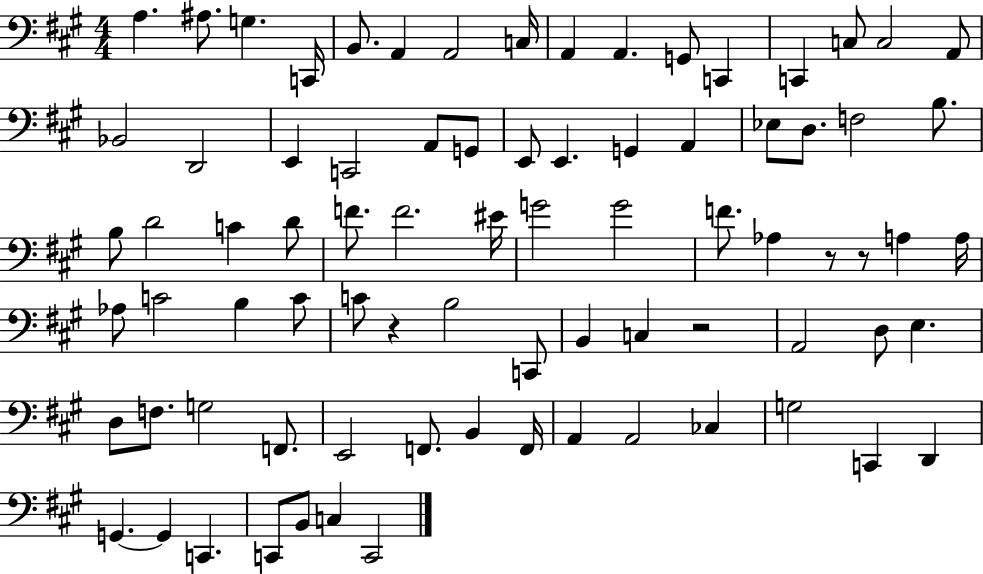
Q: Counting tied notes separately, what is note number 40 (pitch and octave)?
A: F4